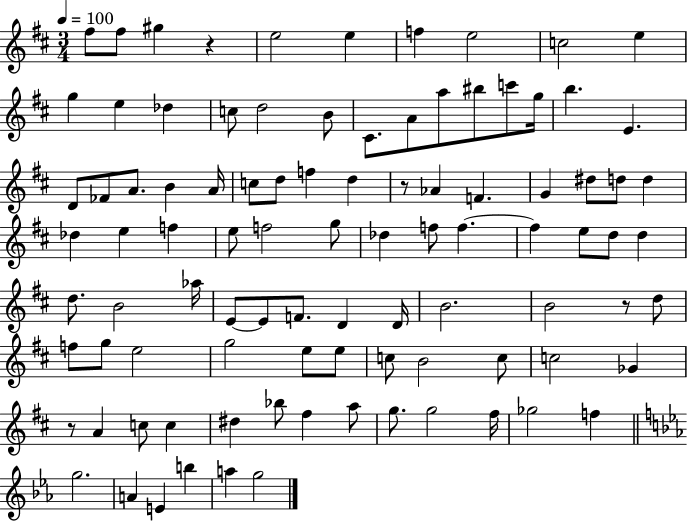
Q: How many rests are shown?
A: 4